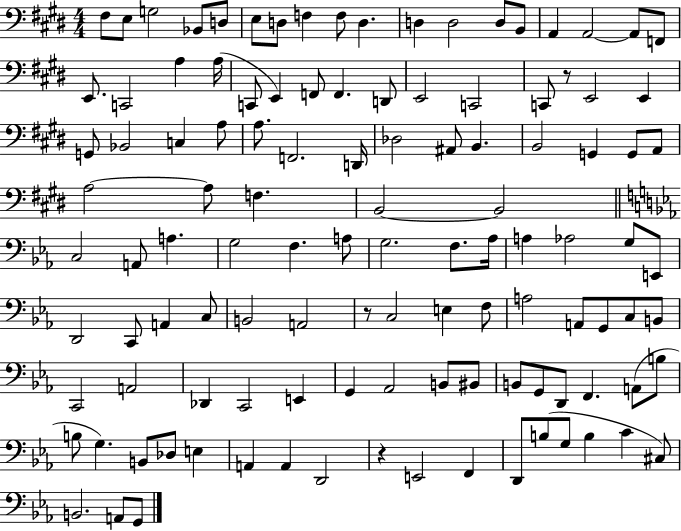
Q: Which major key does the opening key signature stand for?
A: E major